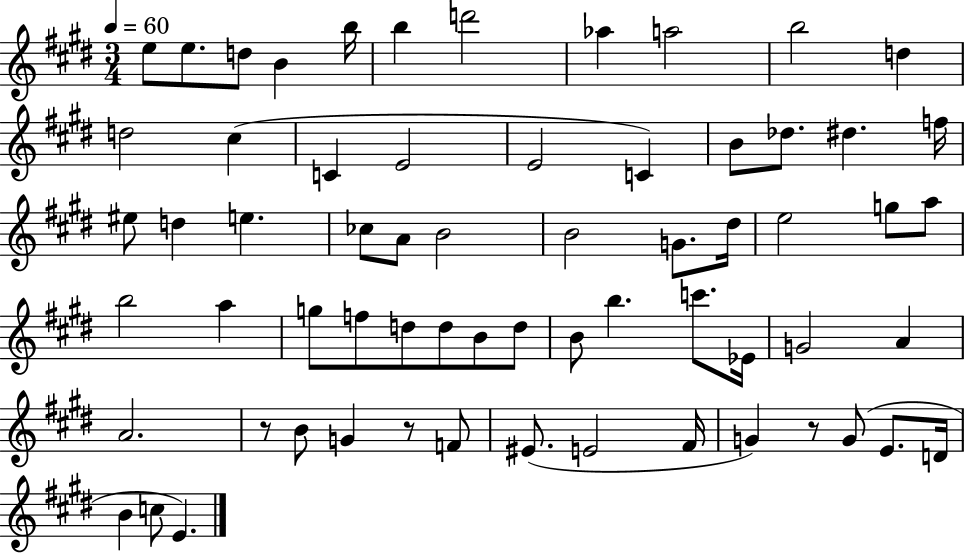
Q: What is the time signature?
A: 3/4